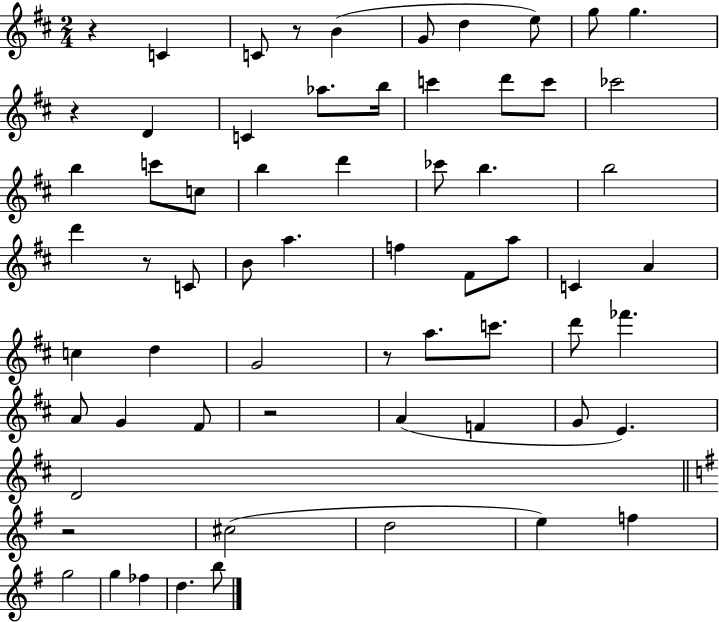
{
  \clef treble
  \numericTimeSignature
  \time 2/4
  \key d \major
  r4 c'4 | c'8 r8 b'4( | g'8 d''4 e''8) | g''8 g''4. | \break r4 d'4 | c'4 aes''8. b''16 | c'''4 d'''8 c'''8 | ces'''2 | \break b''4 c'''8 c''8 | b''4 d'''4 | ces'''8 b''4. | b''2 | \break d'''4 r8 c'8 | b'8 a''4. | f''4 fis'8 a''8 | c'4 a'4 | \break c''4 d''4 | g'2 | r8 a''8. c'''8. | d'''8 fes'''4. | \break a'8 g'4 fis'8 | r2 | a'4( f'4 | g'8 e'4.) | \break d'2 | \bar "||" \break \key g \major r2 | cis''2( | d''2 | e''4) f''4 | \break g''2 | g''4 fes''4 | d''4. b''8 | \bar "|."
}